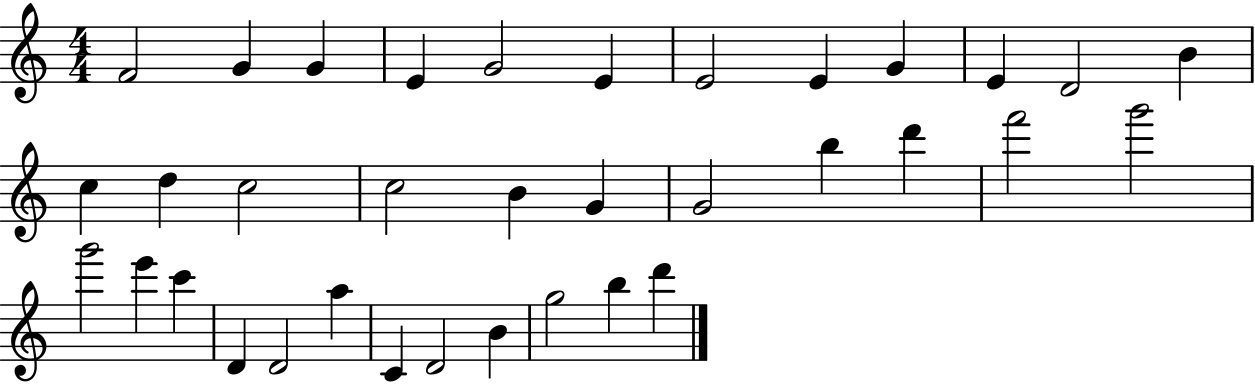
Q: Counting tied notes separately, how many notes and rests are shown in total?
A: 35